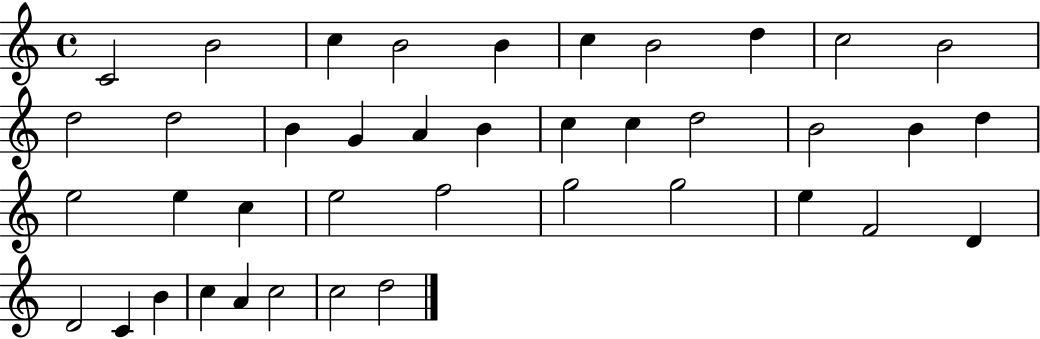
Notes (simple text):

C4/h B4/h C5/q B4/h B4/q C5/q B4/h D5/q C5/h B4/h D5/h D5/h B4/q G4/q A4/q B4/q C5/q C5/q D5/h B4/h B4/q D5/q E5/h E5/q C5/q E5/h F5/h G5/h G5/h E5/q F4/h D4/q D4/h C4/q B4/q C5/q A4/q C5/h C5/h D5/h